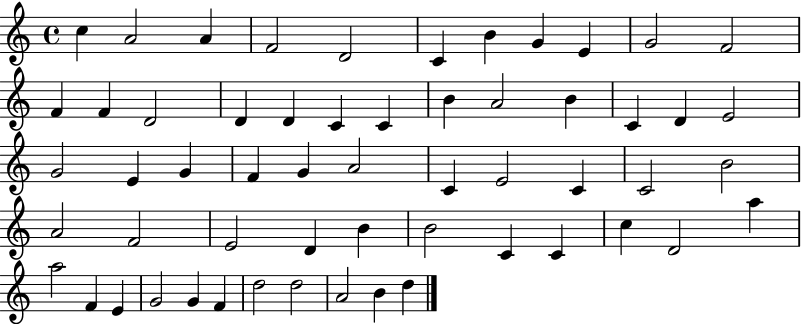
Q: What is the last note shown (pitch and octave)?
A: D5